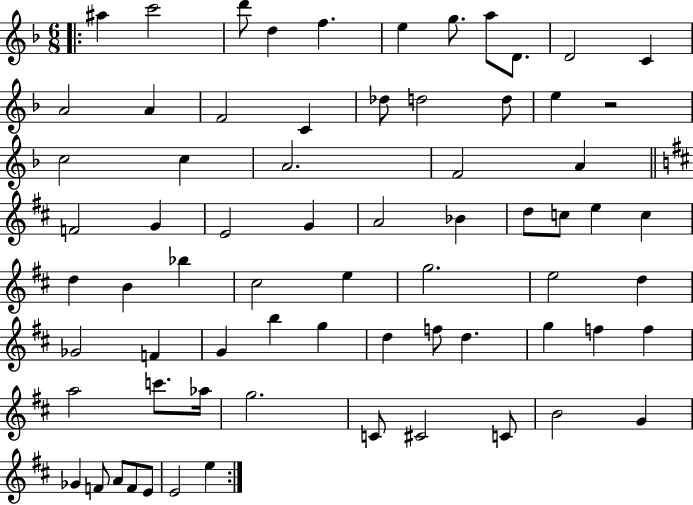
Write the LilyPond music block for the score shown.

{
  \clef treble
  \numericTimeSignature
  \time 6/8
  \key f \major
  \repeat volta 2 { \bar ".|:" ais''4 c'''2 | d'''8 d''4 f''4. | e''4 g''8. a''8 d'8. | d'2 c'4 | \break a'2 a'4 | f'2 c'4 | des''8 d''2 d''8 | e''4 r2 | \break c''2 c''4 | a'2. | f'2 a'4 | \bar "||" \break \key d \major f'2 g'4 | e'2 g'4 | a'2 bes'4 | d''8 c''8 e''4 c''4 | \break d''4 b'4 bes''4 | cis''2 e''4 | g''2. | e''2 d''4 | \break ges'2 f'4 | g'4 b''4 g''4 | d''4 f''8 d''4. | g''4 f''4 f''4 | \break a''2 c'''8. aes''16 | g''2. | c'8 cis'2 c'8 | b'2 g'4 | \break ges'4 f'8 a'8 f'8 e'8 | e'2 e''4 | }
}